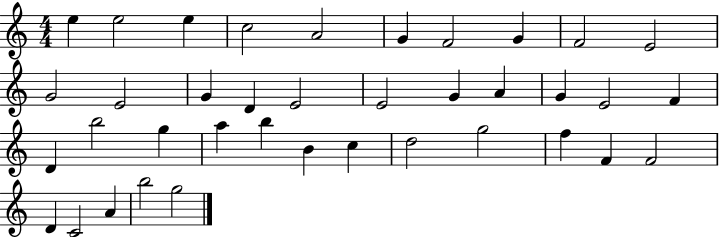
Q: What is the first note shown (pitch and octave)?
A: E5